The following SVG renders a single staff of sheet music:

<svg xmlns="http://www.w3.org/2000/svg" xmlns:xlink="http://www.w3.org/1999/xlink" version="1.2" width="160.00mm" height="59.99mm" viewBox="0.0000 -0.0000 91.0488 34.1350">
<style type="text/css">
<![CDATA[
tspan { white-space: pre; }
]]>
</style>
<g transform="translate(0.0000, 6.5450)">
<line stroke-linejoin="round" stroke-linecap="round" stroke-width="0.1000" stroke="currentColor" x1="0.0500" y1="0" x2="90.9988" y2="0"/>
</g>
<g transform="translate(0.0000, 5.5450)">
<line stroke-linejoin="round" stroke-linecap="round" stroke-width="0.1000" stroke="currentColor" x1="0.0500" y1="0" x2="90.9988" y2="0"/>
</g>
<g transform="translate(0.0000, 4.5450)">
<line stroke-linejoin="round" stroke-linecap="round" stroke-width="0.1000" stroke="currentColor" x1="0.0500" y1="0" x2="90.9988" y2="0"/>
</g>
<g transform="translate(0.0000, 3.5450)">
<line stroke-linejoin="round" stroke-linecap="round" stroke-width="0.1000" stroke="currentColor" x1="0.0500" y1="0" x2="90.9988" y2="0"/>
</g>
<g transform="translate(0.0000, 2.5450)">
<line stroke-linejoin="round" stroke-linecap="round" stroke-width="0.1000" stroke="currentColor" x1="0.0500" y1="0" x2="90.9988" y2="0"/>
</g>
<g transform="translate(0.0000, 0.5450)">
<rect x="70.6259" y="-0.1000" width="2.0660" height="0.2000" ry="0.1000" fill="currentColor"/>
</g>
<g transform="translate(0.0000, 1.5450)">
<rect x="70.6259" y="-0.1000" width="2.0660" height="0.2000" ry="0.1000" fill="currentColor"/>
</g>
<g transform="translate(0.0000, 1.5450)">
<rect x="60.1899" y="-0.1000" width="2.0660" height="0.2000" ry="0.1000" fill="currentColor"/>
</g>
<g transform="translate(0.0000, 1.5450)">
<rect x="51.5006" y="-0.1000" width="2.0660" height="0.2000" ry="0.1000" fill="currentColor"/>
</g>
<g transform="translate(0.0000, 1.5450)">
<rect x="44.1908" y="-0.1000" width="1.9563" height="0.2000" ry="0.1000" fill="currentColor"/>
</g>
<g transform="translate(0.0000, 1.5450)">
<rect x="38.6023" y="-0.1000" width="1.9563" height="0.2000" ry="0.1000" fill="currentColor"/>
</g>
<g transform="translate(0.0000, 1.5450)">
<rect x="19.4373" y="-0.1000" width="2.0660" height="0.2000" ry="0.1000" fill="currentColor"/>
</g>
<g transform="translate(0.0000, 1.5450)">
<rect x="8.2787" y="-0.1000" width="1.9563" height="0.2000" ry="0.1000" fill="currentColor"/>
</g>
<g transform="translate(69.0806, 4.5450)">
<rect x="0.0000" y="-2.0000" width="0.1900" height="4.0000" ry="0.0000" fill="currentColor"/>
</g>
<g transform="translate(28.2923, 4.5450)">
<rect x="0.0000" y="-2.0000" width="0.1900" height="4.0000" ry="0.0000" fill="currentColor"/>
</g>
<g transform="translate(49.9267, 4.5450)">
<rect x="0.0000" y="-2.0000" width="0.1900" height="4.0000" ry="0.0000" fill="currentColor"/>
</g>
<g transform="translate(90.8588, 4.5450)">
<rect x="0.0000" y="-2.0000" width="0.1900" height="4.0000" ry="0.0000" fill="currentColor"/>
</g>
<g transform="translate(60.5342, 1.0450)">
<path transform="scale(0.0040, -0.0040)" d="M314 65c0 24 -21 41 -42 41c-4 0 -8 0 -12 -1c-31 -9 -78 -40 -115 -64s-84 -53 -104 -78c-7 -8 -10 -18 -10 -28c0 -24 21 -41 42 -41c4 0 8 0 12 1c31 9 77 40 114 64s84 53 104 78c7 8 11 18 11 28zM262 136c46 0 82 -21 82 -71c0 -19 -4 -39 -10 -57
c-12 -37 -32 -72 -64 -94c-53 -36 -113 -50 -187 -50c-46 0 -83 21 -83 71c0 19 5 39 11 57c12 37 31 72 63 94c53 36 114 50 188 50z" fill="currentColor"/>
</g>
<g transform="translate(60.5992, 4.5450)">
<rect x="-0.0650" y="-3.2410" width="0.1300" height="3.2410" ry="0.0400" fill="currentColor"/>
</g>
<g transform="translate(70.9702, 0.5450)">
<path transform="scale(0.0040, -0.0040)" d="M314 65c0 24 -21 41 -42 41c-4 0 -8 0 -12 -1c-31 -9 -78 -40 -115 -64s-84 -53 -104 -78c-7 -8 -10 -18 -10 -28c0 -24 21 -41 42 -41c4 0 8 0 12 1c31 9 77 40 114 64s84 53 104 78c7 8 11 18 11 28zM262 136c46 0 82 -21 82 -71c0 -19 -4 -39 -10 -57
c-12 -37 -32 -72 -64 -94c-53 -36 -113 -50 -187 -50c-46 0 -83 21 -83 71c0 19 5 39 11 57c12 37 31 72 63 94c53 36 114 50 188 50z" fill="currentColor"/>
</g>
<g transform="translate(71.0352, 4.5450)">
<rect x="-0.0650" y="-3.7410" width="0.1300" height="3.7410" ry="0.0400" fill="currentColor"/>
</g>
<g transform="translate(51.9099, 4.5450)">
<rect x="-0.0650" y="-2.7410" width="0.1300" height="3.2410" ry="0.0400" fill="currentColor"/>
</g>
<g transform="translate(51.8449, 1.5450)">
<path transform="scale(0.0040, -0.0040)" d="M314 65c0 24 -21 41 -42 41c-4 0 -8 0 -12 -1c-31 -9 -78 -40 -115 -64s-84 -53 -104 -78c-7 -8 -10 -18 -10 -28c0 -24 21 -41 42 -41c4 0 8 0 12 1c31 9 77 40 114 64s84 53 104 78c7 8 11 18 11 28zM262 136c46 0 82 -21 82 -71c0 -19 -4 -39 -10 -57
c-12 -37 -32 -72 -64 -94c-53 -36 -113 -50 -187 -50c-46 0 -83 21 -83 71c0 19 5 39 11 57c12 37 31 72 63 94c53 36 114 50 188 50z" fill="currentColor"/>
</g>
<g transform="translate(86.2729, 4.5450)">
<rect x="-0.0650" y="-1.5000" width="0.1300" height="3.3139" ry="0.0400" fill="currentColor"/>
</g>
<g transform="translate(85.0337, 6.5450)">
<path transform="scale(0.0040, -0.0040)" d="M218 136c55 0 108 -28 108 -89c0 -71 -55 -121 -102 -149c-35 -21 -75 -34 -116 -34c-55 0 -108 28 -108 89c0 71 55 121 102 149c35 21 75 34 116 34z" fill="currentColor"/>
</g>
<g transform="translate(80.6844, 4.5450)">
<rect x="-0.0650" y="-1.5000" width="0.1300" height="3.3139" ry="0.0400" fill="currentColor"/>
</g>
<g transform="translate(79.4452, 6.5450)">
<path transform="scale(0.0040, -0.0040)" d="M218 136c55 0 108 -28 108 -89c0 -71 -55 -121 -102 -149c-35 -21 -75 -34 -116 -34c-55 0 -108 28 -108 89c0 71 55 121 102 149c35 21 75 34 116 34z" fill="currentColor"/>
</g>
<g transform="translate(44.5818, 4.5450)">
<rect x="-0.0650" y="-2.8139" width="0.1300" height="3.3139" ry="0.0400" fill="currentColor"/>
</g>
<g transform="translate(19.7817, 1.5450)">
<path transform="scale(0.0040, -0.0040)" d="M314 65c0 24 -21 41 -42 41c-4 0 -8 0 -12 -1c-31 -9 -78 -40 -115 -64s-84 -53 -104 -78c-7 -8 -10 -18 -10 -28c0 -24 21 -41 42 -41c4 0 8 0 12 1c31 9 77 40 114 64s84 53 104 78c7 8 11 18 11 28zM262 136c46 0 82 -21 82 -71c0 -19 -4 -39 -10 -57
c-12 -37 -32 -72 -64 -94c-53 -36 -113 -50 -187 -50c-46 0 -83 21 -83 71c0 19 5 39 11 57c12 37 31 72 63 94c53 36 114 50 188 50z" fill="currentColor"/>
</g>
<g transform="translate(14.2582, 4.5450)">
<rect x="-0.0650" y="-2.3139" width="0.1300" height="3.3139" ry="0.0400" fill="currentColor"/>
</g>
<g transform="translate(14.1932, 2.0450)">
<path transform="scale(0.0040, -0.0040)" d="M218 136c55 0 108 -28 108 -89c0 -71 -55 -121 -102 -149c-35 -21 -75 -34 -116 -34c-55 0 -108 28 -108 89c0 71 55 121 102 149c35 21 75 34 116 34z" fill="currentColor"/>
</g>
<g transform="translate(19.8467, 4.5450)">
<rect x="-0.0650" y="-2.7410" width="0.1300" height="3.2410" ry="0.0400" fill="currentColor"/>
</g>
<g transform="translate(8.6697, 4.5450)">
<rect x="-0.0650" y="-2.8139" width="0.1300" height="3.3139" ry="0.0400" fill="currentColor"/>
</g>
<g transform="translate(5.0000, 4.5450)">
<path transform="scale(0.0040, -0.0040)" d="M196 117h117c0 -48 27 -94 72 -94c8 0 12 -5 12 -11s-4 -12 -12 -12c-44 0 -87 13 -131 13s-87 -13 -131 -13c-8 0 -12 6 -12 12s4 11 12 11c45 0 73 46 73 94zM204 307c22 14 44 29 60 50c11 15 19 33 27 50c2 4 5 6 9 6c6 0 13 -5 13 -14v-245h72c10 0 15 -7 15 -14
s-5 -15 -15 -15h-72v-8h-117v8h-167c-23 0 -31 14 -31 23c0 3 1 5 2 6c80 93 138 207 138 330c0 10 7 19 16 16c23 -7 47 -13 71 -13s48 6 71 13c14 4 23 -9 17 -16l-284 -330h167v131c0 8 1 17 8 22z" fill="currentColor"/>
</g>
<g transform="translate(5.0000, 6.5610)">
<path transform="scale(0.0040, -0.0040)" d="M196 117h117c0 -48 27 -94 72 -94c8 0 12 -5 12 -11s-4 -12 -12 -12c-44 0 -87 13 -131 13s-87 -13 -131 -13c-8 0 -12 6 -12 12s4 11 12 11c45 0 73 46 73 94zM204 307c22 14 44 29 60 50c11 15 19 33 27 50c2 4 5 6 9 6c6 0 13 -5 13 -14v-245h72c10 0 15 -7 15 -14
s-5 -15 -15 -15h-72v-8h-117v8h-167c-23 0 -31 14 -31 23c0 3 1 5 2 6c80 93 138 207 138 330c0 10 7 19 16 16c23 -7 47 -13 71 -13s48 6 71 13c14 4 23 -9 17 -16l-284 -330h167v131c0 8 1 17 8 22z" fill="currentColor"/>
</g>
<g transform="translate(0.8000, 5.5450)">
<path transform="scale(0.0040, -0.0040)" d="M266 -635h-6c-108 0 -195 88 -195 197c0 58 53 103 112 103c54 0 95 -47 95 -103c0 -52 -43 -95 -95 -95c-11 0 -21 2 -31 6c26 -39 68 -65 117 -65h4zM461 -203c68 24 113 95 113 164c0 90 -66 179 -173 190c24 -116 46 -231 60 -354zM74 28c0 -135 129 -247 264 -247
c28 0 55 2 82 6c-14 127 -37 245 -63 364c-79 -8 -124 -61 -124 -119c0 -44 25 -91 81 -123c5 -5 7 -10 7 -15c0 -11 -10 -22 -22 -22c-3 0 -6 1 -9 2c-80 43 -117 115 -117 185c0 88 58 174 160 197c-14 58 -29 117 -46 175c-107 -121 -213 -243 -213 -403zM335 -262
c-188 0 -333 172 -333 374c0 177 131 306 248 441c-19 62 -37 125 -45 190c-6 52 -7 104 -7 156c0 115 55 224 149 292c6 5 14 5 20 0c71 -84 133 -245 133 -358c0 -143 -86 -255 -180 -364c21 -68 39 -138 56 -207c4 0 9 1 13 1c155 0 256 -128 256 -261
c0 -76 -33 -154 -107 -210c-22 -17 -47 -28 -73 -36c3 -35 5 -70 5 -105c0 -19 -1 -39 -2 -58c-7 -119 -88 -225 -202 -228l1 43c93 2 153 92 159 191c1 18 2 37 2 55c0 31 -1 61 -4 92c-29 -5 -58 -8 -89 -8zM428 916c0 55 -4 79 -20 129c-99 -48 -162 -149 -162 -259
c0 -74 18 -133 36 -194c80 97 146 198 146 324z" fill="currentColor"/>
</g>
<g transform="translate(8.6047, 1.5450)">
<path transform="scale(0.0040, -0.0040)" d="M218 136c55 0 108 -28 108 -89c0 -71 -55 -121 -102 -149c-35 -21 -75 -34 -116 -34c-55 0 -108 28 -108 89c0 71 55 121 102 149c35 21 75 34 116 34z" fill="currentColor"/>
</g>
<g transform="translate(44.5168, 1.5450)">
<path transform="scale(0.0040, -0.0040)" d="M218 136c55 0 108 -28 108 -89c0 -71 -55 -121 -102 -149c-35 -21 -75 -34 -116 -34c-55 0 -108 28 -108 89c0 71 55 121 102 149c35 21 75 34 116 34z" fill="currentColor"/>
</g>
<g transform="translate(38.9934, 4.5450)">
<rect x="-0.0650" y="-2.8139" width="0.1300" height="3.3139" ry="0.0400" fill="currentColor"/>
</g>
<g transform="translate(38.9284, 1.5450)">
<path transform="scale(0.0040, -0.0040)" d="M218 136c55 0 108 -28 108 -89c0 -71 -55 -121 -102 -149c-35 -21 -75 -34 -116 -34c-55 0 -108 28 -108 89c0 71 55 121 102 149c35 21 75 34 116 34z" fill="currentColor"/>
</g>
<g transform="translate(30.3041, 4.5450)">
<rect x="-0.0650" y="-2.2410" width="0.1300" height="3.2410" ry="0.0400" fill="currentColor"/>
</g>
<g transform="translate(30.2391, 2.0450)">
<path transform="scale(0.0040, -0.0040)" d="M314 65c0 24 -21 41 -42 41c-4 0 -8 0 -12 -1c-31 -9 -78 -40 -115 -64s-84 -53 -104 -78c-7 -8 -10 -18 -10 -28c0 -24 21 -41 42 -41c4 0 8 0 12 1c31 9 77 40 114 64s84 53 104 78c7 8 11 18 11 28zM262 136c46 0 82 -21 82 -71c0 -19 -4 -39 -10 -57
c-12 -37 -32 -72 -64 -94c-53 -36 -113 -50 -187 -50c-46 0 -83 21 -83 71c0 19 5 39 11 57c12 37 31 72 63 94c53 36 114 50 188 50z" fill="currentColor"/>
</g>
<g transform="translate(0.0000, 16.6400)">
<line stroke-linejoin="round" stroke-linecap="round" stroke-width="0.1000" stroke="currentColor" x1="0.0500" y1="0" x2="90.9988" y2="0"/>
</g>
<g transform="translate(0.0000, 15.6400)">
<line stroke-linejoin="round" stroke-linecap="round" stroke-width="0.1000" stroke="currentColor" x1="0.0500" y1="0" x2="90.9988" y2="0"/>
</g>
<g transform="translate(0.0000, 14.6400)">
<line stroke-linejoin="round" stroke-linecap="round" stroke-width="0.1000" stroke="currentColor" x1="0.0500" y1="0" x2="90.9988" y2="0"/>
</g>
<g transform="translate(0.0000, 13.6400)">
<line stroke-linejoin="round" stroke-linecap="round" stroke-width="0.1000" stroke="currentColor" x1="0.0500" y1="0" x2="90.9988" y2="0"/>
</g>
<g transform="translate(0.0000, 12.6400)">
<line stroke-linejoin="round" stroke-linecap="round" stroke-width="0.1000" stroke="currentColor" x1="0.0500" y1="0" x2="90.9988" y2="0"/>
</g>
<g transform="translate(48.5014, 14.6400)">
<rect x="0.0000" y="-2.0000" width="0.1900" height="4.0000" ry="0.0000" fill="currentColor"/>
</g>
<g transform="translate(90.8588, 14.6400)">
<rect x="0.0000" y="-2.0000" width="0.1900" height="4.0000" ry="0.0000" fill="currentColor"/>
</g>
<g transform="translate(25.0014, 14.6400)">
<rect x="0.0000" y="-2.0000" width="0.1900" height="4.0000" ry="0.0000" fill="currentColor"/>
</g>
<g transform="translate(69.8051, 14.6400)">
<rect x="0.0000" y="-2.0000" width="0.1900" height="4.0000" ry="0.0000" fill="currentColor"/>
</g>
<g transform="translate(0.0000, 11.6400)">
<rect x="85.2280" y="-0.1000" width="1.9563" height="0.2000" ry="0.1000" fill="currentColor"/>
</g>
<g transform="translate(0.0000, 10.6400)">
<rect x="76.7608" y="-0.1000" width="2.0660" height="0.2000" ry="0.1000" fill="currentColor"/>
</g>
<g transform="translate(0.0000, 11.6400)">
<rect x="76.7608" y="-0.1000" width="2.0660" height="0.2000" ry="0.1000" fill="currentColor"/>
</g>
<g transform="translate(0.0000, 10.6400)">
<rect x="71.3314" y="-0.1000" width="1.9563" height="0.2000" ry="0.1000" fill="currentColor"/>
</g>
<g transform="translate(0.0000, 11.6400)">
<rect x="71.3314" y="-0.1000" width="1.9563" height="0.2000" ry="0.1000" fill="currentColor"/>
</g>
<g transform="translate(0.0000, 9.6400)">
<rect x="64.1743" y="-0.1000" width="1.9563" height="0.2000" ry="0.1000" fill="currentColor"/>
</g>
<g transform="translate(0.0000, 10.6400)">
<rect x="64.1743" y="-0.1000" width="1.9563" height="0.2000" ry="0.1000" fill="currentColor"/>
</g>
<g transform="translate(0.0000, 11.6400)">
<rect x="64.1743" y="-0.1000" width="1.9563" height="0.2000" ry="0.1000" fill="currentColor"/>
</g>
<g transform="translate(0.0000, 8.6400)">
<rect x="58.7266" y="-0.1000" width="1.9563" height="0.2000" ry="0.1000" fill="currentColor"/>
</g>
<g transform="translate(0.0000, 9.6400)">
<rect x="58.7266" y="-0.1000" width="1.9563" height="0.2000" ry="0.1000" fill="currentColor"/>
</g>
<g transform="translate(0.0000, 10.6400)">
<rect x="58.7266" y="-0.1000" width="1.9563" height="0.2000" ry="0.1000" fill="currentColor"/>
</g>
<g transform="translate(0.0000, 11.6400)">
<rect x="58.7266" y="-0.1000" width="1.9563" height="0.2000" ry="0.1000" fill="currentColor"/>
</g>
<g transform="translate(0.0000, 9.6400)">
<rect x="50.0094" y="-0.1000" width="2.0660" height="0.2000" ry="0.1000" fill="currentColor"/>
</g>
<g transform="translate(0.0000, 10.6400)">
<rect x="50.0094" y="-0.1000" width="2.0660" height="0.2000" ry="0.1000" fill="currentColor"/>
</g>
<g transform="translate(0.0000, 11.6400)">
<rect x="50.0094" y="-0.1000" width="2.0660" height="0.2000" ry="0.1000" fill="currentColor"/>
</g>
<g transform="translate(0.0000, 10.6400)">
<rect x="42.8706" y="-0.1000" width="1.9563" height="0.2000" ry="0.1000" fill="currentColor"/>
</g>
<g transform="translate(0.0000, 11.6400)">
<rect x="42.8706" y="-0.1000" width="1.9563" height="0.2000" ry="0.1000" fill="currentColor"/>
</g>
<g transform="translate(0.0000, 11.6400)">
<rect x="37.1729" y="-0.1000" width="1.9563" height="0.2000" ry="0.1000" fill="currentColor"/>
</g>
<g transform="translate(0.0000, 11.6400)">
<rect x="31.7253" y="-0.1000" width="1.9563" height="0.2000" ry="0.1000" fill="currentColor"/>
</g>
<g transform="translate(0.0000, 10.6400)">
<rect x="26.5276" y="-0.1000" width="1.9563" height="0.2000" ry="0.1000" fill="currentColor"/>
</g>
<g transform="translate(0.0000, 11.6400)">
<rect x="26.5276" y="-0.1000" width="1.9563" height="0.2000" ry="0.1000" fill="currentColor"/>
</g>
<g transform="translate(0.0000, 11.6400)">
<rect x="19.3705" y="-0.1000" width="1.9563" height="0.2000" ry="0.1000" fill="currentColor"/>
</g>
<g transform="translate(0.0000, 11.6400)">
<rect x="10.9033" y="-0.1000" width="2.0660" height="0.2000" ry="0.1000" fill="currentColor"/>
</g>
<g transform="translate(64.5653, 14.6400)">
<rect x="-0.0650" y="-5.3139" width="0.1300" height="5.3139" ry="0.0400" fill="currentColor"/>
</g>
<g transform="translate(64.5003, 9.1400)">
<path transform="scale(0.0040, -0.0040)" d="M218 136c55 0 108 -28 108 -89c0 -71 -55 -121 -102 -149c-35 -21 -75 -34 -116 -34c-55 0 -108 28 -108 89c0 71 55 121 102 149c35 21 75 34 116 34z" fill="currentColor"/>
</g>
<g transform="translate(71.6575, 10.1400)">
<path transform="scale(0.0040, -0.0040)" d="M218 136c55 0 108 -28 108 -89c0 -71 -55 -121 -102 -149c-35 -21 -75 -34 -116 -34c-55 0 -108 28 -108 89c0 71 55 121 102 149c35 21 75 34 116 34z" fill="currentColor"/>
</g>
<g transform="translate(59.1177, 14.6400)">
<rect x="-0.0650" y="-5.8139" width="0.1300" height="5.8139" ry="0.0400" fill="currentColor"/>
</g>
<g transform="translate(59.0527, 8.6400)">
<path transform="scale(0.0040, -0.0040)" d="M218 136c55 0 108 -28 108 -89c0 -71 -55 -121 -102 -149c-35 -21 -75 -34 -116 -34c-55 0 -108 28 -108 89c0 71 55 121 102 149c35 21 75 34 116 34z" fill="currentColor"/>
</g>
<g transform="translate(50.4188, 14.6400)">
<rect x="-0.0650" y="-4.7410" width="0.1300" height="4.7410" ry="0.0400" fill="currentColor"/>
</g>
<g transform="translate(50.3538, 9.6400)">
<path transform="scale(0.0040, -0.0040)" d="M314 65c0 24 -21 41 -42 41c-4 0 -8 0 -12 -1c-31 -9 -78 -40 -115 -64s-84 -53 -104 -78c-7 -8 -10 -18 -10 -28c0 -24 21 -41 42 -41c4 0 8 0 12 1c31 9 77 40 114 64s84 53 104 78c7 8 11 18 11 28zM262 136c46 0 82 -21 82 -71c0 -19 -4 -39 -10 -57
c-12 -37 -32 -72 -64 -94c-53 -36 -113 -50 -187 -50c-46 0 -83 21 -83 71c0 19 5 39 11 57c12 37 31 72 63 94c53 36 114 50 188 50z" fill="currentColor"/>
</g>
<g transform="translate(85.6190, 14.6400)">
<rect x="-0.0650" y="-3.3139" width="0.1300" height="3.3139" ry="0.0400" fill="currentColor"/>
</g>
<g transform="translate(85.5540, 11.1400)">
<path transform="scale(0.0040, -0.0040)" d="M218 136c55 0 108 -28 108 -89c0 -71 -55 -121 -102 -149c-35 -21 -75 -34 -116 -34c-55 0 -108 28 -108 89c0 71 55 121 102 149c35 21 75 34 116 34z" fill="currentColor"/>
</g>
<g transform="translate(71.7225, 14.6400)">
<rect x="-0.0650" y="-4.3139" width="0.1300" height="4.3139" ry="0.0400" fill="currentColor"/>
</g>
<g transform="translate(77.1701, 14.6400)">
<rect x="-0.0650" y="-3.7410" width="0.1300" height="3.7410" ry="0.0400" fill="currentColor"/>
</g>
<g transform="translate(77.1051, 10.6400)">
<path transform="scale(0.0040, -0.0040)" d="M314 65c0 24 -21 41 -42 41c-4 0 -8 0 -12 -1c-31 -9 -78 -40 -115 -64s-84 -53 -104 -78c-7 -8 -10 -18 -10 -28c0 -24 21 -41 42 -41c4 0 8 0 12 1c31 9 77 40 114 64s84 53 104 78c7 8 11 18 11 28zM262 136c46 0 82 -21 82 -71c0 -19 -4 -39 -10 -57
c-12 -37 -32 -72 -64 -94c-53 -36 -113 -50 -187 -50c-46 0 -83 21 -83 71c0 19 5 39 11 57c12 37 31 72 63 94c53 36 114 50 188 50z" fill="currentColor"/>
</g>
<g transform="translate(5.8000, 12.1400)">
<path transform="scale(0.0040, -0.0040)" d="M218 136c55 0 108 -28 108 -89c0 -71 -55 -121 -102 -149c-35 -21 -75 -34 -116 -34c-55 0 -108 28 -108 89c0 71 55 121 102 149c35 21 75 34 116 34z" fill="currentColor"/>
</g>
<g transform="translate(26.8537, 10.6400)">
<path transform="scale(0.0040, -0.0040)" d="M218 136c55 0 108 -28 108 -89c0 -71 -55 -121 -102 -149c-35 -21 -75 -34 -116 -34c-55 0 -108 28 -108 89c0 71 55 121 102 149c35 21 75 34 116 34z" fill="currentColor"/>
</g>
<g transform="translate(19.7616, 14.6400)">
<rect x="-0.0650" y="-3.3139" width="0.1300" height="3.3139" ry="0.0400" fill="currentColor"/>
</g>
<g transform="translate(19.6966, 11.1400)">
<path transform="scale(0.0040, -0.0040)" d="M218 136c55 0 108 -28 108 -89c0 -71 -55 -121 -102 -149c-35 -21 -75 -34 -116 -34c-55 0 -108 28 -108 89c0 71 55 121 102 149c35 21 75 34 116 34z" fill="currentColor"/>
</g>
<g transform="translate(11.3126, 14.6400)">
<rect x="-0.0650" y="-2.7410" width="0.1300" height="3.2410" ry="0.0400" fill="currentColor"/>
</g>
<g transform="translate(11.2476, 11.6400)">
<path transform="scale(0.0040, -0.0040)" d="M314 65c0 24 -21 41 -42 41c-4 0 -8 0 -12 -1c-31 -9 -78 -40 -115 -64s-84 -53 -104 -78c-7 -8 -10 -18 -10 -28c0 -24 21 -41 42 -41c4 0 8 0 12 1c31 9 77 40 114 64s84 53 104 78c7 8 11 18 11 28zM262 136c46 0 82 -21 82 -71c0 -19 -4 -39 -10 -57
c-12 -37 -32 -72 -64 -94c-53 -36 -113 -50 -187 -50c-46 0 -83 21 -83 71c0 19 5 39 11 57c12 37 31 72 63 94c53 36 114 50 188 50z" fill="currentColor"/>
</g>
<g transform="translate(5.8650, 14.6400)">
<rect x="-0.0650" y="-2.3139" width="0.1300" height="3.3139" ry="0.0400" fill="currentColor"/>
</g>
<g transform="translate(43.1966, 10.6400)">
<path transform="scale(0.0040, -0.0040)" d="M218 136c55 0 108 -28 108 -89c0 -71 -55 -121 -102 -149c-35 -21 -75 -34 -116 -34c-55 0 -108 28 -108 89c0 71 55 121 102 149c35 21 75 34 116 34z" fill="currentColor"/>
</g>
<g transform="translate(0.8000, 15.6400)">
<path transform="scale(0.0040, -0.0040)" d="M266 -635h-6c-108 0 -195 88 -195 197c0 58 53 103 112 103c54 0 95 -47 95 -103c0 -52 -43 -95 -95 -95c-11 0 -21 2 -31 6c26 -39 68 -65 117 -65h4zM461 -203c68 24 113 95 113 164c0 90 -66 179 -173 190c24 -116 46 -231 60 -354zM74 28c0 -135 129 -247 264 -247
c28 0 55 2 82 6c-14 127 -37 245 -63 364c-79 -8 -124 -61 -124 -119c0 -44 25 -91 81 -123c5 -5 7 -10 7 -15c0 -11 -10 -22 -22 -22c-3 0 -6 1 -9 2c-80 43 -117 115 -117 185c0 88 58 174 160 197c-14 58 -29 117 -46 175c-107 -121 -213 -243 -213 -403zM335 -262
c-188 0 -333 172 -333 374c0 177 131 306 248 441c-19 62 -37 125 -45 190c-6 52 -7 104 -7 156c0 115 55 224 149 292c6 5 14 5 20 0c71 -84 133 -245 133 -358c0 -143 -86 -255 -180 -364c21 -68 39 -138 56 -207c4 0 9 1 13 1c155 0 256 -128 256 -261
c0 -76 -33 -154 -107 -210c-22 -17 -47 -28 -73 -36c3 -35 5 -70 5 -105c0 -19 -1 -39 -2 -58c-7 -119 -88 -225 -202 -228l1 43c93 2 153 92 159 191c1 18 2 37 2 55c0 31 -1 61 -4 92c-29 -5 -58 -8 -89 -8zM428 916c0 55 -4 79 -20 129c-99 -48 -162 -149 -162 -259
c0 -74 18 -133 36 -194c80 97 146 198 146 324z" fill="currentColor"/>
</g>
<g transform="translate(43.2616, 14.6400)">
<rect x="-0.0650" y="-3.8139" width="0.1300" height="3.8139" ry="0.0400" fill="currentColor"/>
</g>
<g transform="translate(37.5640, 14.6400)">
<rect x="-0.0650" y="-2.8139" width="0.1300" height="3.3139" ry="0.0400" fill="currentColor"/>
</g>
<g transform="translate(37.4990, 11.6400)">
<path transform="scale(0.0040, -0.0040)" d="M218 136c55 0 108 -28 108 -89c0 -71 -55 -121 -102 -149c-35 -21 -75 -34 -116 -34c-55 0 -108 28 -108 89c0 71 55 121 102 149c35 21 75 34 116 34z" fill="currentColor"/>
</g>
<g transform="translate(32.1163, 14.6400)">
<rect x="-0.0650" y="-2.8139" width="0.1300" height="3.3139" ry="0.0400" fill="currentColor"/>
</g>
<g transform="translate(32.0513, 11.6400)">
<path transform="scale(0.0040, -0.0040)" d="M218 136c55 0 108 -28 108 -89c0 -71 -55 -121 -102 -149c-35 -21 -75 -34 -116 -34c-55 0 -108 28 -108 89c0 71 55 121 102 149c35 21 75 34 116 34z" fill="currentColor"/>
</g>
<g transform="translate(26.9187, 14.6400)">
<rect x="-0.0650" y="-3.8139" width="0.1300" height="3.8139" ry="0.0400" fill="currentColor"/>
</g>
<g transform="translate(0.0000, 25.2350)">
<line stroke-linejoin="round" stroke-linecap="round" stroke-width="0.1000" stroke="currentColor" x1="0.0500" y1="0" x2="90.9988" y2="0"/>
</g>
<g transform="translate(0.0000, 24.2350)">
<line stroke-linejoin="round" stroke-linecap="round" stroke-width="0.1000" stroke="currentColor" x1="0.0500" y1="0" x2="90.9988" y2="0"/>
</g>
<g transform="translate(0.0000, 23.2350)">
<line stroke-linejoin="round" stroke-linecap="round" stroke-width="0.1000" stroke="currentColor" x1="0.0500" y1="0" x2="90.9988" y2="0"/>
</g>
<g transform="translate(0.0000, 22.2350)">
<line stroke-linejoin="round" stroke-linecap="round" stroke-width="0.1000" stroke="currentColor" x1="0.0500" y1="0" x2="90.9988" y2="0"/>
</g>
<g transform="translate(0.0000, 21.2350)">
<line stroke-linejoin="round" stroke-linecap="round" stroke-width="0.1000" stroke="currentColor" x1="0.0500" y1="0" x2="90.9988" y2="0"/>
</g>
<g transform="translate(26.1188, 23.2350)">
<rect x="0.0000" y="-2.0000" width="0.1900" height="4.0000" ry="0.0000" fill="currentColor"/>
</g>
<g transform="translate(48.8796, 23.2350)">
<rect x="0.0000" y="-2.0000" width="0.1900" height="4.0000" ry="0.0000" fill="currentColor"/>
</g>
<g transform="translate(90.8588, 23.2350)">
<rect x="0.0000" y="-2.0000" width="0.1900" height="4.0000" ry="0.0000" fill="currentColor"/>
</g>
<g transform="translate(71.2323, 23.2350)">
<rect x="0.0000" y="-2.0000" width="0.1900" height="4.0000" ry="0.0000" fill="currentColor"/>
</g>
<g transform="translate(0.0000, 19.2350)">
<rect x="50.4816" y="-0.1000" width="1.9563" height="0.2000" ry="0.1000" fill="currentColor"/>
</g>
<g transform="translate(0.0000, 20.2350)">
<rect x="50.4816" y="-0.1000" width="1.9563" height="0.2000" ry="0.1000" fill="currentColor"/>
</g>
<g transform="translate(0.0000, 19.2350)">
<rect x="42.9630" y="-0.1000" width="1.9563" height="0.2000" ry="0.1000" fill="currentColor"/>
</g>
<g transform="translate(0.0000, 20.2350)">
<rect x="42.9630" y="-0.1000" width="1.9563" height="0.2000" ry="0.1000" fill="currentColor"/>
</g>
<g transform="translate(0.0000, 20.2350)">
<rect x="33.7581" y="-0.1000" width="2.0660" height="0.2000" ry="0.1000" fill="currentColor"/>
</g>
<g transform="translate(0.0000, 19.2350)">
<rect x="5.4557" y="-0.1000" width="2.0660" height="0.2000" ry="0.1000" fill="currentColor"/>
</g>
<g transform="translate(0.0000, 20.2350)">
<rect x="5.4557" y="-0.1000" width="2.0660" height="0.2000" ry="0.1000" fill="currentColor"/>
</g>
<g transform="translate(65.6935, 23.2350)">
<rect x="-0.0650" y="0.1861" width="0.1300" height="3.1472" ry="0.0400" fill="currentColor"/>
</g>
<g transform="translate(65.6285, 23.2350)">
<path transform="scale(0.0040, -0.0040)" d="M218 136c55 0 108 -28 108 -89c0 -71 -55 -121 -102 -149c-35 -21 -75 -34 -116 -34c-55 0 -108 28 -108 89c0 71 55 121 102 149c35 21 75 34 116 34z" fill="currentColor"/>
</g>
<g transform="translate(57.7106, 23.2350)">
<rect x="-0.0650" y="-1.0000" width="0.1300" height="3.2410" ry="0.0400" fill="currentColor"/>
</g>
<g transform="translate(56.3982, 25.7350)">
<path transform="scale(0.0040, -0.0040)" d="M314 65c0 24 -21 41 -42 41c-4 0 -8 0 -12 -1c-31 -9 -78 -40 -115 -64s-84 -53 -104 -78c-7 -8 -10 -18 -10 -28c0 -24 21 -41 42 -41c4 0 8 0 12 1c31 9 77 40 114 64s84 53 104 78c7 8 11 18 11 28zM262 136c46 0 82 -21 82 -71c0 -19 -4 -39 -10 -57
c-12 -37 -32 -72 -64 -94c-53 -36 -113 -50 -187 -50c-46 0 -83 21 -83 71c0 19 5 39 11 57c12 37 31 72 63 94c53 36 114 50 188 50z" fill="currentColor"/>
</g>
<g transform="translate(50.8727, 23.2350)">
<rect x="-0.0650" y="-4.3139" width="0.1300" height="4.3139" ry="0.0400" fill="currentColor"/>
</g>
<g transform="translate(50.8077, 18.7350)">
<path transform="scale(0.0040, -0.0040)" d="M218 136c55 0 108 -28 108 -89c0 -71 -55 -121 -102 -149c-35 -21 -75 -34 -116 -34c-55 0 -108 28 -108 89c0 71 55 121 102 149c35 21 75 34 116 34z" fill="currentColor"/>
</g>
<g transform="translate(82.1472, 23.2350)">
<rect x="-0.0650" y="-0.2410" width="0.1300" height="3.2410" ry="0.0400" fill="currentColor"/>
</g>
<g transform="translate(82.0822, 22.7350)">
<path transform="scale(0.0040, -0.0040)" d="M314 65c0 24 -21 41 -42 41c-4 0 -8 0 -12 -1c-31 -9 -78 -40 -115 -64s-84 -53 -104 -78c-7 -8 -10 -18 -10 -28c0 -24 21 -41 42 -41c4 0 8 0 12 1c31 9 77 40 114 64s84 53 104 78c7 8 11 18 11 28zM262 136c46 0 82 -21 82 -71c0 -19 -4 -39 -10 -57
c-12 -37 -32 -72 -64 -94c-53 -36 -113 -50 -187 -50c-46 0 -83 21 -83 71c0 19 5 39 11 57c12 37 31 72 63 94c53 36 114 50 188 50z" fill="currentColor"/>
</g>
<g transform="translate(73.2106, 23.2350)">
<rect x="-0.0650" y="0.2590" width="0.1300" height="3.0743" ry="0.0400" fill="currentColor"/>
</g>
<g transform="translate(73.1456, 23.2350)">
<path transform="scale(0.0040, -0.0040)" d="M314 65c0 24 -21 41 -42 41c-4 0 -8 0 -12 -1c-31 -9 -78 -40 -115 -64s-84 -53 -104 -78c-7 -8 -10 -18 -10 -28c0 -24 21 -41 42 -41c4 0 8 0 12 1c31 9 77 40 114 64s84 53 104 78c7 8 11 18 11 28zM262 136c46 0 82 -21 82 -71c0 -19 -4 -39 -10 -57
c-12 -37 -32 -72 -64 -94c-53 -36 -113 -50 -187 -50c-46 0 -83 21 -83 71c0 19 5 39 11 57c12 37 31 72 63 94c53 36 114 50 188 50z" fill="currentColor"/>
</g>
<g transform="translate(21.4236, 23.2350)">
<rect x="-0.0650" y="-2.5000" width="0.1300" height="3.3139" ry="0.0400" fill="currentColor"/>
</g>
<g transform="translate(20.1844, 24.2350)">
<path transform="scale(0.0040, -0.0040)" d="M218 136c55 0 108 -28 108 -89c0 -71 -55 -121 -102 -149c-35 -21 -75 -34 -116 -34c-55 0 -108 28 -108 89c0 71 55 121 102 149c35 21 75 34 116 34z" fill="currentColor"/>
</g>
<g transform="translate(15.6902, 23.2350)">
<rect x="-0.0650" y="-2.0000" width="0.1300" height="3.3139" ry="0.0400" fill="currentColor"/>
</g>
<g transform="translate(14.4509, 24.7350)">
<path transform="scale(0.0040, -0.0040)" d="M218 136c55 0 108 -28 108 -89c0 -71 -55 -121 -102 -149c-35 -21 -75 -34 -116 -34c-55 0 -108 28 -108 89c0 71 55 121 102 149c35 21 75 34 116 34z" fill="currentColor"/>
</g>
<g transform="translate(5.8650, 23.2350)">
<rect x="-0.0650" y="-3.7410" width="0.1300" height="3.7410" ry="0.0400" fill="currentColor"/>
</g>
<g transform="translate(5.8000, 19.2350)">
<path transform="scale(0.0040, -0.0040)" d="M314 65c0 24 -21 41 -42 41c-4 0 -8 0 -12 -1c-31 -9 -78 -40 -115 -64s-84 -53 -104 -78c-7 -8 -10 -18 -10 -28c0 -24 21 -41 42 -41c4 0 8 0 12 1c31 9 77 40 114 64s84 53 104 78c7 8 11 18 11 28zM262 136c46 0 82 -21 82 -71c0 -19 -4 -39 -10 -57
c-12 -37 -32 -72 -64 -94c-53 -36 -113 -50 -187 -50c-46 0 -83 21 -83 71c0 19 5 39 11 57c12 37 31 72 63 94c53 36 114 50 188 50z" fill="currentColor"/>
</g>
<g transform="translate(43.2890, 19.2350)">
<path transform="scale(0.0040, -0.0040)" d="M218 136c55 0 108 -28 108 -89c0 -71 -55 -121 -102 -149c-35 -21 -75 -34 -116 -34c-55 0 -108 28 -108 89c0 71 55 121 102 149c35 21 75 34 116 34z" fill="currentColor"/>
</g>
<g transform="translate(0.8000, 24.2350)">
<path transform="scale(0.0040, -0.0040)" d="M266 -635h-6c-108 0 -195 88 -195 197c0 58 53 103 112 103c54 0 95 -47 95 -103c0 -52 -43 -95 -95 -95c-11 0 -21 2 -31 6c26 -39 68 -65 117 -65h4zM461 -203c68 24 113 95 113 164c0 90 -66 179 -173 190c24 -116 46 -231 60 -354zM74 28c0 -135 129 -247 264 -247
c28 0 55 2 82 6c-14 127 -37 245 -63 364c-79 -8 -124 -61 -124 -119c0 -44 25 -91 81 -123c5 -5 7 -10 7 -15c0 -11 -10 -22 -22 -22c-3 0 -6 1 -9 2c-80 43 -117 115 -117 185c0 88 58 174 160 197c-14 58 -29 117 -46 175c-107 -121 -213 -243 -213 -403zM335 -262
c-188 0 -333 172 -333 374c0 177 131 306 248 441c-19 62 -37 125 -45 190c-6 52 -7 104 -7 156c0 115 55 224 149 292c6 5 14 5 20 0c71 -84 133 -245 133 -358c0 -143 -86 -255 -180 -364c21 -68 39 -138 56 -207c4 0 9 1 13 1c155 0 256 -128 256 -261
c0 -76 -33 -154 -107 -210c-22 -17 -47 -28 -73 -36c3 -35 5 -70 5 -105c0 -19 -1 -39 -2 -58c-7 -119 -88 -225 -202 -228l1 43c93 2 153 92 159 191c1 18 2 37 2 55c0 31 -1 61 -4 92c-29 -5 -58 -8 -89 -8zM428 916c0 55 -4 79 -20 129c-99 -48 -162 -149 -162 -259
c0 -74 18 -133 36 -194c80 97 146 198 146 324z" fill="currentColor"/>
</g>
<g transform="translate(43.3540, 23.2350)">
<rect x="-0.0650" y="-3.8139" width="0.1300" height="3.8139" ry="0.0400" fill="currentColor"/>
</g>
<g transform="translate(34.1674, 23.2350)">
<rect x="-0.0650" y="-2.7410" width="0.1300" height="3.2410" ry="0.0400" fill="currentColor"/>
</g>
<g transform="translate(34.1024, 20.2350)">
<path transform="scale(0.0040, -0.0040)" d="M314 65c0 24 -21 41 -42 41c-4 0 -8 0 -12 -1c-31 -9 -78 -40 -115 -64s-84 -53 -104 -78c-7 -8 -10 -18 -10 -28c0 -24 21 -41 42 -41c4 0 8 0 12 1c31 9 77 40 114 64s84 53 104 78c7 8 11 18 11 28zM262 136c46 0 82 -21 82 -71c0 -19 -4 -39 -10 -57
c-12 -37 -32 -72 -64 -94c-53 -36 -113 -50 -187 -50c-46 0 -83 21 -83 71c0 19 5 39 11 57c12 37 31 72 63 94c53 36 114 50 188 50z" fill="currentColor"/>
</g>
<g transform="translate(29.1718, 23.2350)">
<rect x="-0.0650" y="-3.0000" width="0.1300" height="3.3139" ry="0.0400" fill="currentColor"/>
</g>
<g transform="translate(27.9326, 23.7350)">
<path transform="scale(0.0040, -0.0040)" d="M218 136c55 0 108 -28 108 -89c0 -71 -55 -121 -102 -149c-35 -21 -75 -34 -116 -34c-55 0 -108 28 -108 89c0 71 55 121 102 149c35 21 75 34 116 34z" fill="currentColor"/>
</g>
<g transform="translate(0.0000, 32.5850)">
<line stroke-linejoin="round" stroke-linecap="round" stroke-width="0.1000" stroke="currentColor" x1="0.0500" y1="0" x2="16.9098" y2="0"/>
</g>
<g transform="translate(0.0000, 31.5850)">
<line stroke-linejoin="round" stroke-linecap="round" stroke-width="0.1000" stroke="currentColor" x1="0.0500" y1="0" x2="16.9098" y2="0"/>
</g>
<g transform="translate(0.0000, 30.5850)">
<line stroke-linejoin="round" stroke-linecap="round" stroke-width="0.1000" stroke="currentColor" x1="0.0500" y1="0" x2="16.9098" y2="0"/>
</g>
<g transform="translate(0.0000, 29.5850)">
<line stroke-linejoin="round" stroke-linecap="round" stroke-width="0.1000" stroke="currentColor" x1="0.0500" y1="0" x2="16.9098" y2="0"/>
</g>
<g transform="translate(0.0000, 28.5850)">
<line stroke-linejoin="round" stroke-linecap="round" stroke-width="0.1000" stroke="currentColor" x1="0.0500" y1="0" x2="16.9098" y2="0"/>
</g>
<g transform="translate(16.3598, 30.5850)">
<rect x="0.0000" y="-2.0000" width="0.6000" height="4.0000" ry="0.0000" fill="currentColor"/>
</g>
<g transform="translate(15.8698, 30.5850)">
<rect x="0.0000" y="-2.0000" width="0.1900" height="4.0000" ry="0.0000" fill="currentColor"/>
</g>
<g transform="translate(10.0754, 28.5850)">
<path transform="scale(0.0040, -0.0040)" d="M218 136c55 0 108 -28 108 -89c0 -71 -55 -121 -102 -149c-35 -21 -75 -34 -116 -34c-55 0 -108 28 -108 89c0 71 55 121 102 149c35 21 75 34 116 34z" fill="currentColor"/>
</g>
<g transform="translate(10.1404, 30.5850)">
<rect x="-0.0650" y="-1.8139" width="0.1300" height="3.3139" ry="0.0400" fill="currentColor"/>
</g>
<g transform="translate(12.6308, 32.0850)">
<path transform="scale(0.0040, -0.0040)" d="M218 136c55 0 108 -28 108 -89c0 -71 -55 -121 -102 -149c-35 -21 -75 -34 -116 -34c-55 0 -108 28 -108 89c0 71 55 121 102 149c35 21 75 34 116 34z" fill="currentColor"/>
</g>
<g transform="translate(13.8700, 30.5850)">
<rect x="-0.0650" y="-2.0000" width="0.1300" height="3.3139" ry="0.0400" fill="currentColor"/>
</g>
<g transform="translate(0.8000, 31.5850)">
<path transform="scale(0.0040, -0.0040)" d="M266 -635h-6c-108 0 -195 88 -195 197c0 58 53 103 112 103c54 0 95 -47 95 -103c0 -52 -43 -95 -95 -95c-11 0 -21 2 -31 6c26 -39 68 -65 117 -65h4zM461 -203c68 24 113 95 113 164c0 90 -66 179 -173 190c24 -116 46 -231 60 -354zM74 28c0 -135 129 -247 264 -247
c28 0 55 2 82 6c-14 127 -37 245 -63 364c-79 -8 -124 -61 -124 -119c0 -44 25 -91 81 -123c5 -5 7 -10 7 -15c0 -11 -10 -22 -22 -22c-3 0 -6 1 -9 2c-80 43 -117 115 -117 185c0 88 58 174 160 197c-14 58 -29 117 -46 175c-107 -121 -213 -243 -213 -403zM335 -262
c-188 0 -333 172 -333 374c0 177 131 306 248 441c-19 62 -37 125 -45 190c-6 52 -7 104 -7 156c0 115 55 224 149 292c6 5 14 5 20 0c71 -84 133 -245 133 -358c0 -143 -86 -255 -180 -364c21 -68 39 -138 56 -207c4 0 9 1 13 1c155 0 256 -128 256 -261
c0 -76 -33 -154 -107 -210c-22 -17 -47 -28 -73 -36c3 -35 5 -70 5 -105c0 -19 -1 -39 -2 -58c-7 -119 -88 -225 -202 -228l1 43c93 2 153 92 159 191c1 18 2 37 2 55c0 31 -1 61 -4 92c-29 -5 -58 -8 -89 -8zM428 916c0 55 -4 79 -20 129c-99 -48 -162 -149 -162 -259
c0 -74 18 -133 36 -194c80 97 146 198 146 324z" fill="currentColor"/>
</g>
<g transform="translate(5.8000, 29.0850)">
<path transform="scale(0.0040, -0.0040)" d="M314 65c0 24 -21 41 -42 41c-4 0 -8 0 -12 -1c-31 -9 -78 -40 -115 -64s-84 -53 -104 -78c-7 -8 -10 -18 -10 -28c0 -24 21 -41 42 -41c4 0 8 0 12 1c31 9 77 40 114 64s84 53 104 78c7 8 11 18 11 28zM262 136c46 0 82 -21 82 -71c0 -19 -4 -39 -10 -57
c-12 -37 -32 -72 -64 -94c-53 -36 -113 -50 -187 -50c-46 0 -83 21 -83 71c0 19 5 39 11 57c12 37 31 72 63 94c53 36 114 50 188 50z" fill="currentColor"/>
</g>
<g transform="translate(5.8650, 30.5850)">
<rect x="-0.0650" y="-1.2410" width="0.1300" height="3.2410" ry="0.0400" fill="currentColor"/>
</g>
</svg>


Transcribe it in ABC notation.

X:1
T:
M:4/4
L:1/8
K:C
a2 g2 a4 | g4 a2 a2 | a4 b4 | c'4 E2 E2 |
g2 a4 b2 | c'2 a2 a2 c'2 | e'4 g'2 f'2 | d'2 c'4 b2 |
c'4 F2 G2 | A2 a4 c'2 | d'2 D4 B2 | B4 c4 |
e4 f2 F2 |]